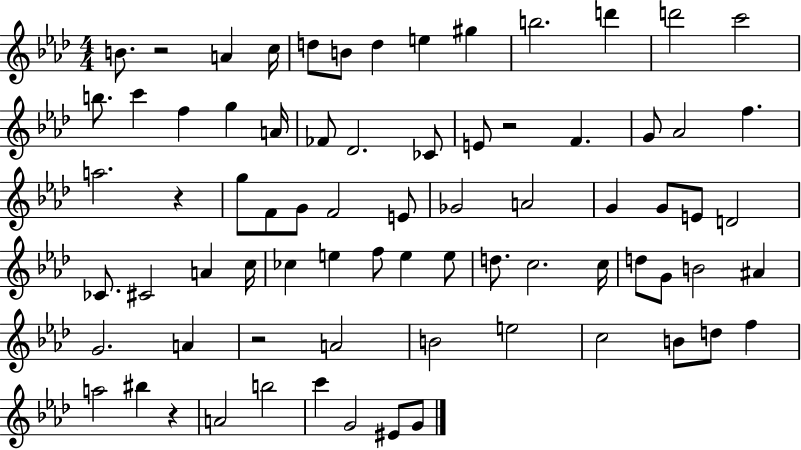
B4/e. R/h A4/q C5/s D5/e B4/e D5/q E5/q G#5/q B5/h. D6/q D6/h C6/h B5/e. C6/q F5/q G5/q A4/s Fb4/e Db4/h. Cb4/e E4/e R/h F4/q. G4/e Ab4/h F5/q. A5/h. R/q G5/e F4/e G4/e F4/h E4/e Gb4/h A4/h G4/q G4/e E4/e D4/h Cb4/e. C#4/h A4/q C5/s Cb5/q E5/q F5/e E5/q E5/e D5/e. C5/h. C5/s D5/e G4/e B4/h A#4/q G4/h. A4/q R/h A4/h B4/h E5/h C5/h B4/e D5/e F5/q A5/h B#5/q R/q A4/h B5/h C6/q G4/h E#4/e G4/e